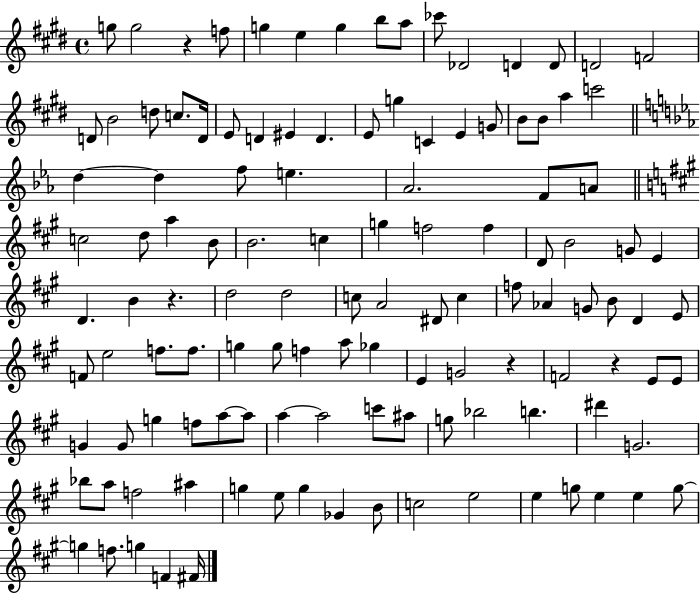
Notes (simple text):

G5/e G5/h R/q F5/e G5/q E5/q G5/q B5/e A5/e Cb6/e Db4/h D4/q D4/e D4/h F4/h D4/e B4/h D5/e C5/e. D4/s E4/e D4/q E#4/q D4/q. E4/e G5/q C4/q E4/q G4/e B4/e B4/e A5/q C6/h D5/q D5/q F5/e E5/q. Ab4/h. F4/e A4/e C5/h D5/e A5/q B4/e B4/h. C5/q G5/q F5/h F5/q D4/e B4/h G4/e E4/q D4/q. B4/q R/q. D5/h D5/h C5/e A4/h D#4/e C5/q F5/e Ab4/q G4/e B4/e D4/q E4/e F4/e E5/h F5/e. F5/e. G5/q G5/e F5/q A5/e Gb5/q E4/q G4/h R/q F4/h R/q E4/e E4/e G4/q G4/e G5/q F5/e A5/e A5/e A5/q A5/h C6/e A#5/e G5/e Bb5/h B5/q. D#6/q G4/h. Bb5/e A5/e F5/h A#5/q G5/q E5/e G5/q Gb4/q B4/e C5/h E5/h E5/q G5/e E5/q E5/q G5/e G5/q F5/e. G5/q F4/q F#4/s